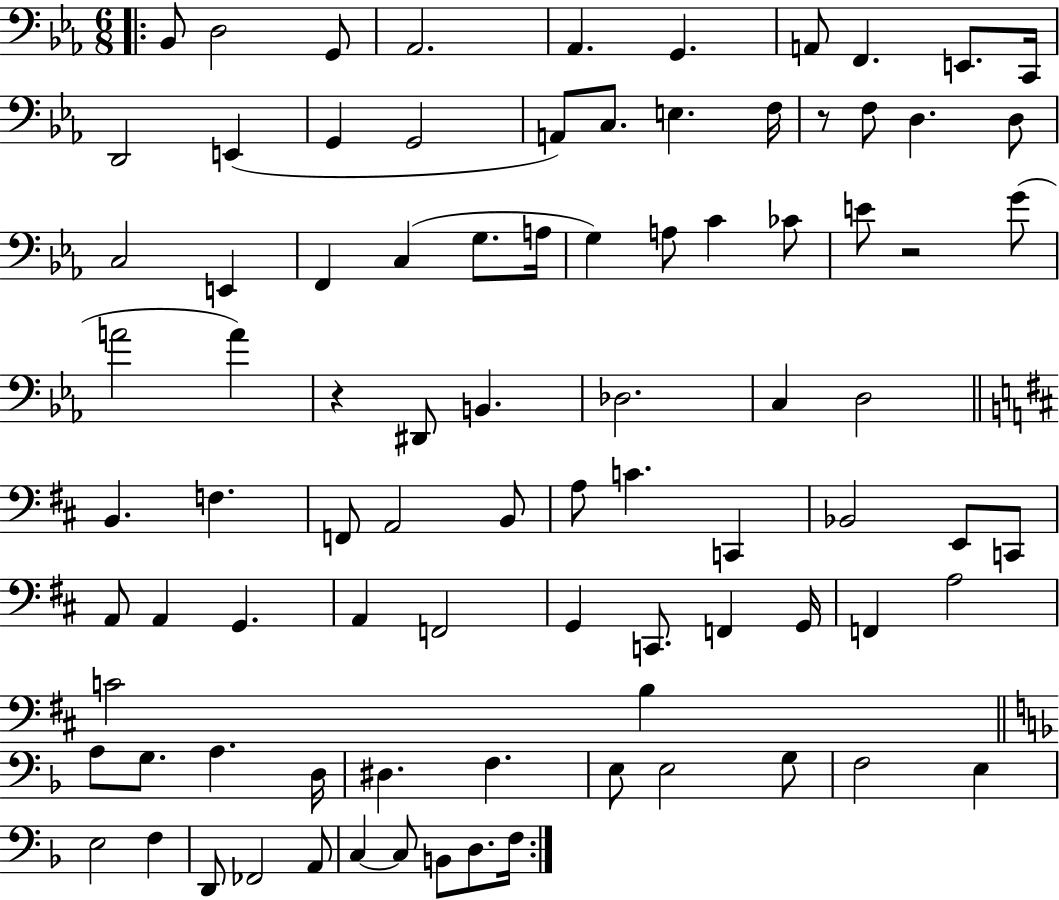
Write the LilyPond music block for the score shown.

{
  \clef bass
  \numericTimeSignature
  \time 6/8
  \key ees \major
  \repeat volta 2 { \bar ".|:" bes,8 d2 g,8 | aes,2. | aes,4. g,4. | a,8 f,4. e,8. c,16 | \break d,2 e,4( | g,4 g,2 | a,8) c8. e4. f16 | r8 f8 d4. d8 | \break c2 e,4 | f,4 c4( g8. a16 | g4) a8 c'4 ces'8 | e'8 r2 g'8( | \break a'2 a'4) | r4 dis,8 b,4. | des2. | c4 d2 | \break \bar "||" \break \key d \major b,4. f4. | f,8 a,2 b,8 | a8 c'4. c,4 | bes,2 e,8 c,8 | \break a,8 a,4 g,4. | a,4 f,2 | g,4 c,8. f,4 g,16 | f,4 a2 | \break c'2 b4 | \bar "||" \break \key f \major a8 g8. a4. d16 | dis4. f4. | e8 e2 g8 | f2 e4 | \break e2 f4 | d,8 fes,2 a,8 | c4~ c8 b,8 d8. f16 | }
}